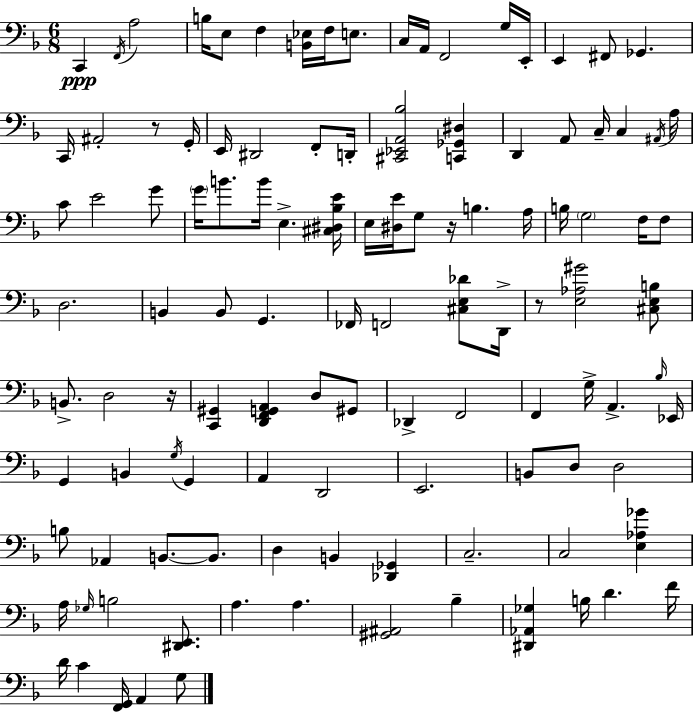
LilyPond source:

{
  \clef bass
  \numericTimeSignature
  \time 6/8
  \key f \major
  c,4\ppp \acciaccatura { f,16 } a2 | b16 e8 f4 <b, ees>16 f16 e8. | c16 a,16 f,2 g16 e,16-. | e,4 fis,8 ges,4. | \break c,16 ais,2-. r8 g,16-. | e,16 dis,2 f,8-. d,16-. | <cis, ees, a, bes>2 <c, ges, dis>4 | d,4 a,8 c16-- c4 \acciaccatura { ais,16 } a16 | \break c'8 e'2 g'8 | \parenthesize g'16 b'8. b'16 e4.-> <cis dis bes e'>16 | e16 <dis e'>16 g8 r16 b4. a16 | b16 \parenthesize g2 f16 f8 | \break d2. | b,4 b,8 g,4. | fes,16 f,2 <cis e des'>8 d,16-> | r8 <e aes gis'>2 <cis e b>8 | \break b,8.-> d2 r16 | <c, gis,>4 <d, f, g, a,>4 d8 gis,8 | des,4-> f,2 | f,4 g16-> a,4.-> \grace { bes16 } ees,16 | \break g,4 b,4 \acciaccatura { g16 } g,4 | a,4 d,2 | e,2. | b,8 d8 d2 | \break b8 aes,4 b,8.~ b,8. | d4 b,4 <des, ges,>4 | c2.-- | c2 <e aes ges'>4 | \break a16 \grace { ges16 } b2 <dis, e,>8. | a4. a4. | <gis, ais,>2 bes4-- | <dis, aes, ges>4 b16 d'4. f'16 | \break d'16 c'4 <f, g,>16 a,4 g8 | \bar "|."
}